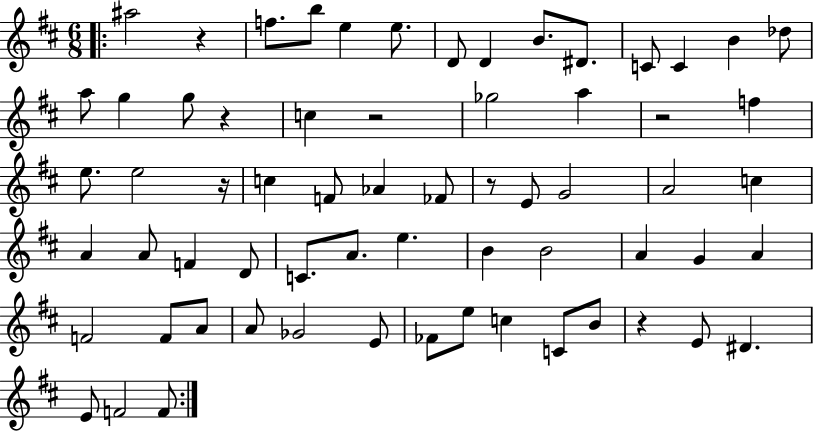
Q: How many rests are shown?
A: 7